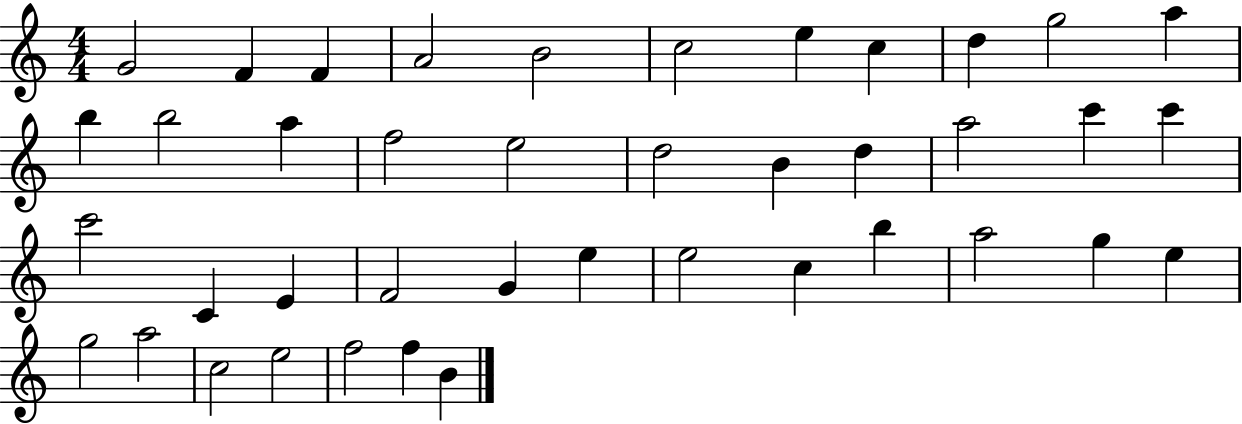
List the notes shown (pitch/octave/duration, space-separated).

G4/h F4/q F4/q A4/h B4/h C5/h E5/q C5/q D5/q G5/h A5/q B5/q B5/h A5/q F5/h E5/h D5/h B4/q D5/q A5/h C6/q C6/q C6/h C4/q E4/q F4/h G4/q E5/q E5/h C5/q B5/q A5/h G5/q E5/q G5/h A5/h C5/h E5/h F5/h F5/q B4/q